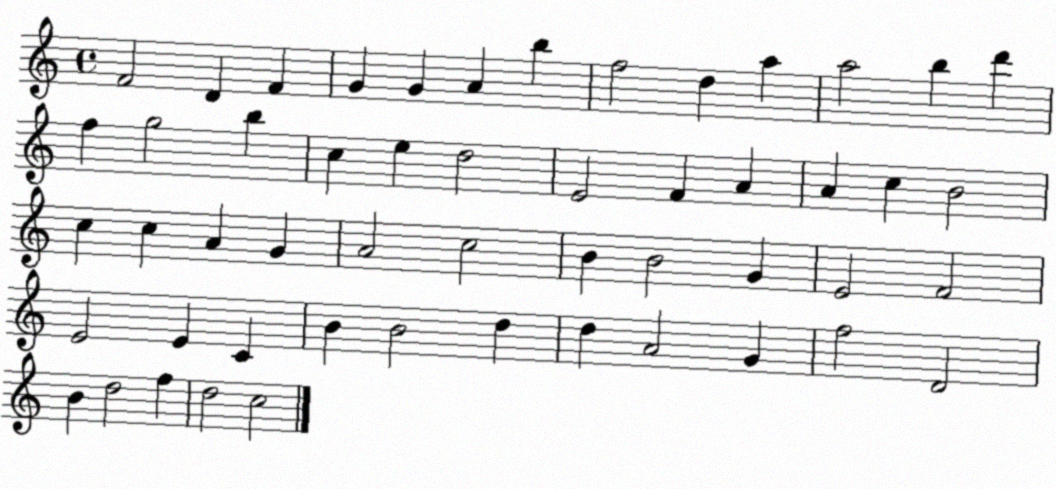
X:1
T:
M:C
L:1/8
K:C
F4 D2 F2 | G2 G2 A2 b2 | f4 d2 a2 | a4 b2 d'2 |
f2 g4 b2 | c2 e2 d4 | E4 F2 A2 | A2 c2 B4 |
c2 c2 A2 G2 | A4 c4 | B2 B4 G2 | E4 F4 |
E4 E2 C2 | B2 B4 d2 | d2 A4 G2 | f4 D4 |
B2 d4 f2 | d4 c4 |]